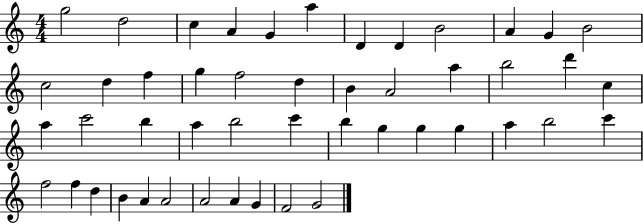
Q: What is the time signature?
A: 4/4